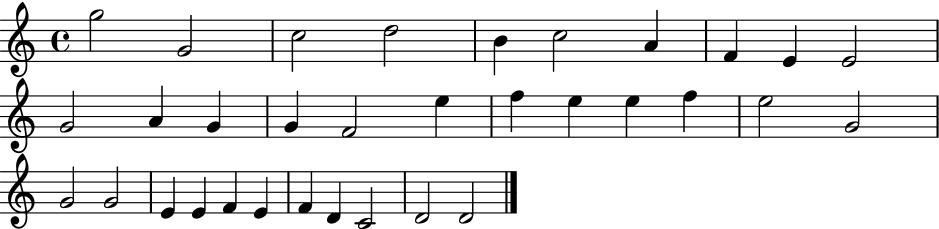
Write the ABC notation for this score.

X:1
T:
M:C
L:1/8
K:C
g4 G4 | c4 d4 | B2 c4 A2 | F2 E2 E4 |
G4 A2 G2 | G2 F4 e2 | f2 e2 e2 f2 | e4 G4 |
G4 G4 | E2 E2 F2 E2 | F2 D2 C4 | D4 D4 |]